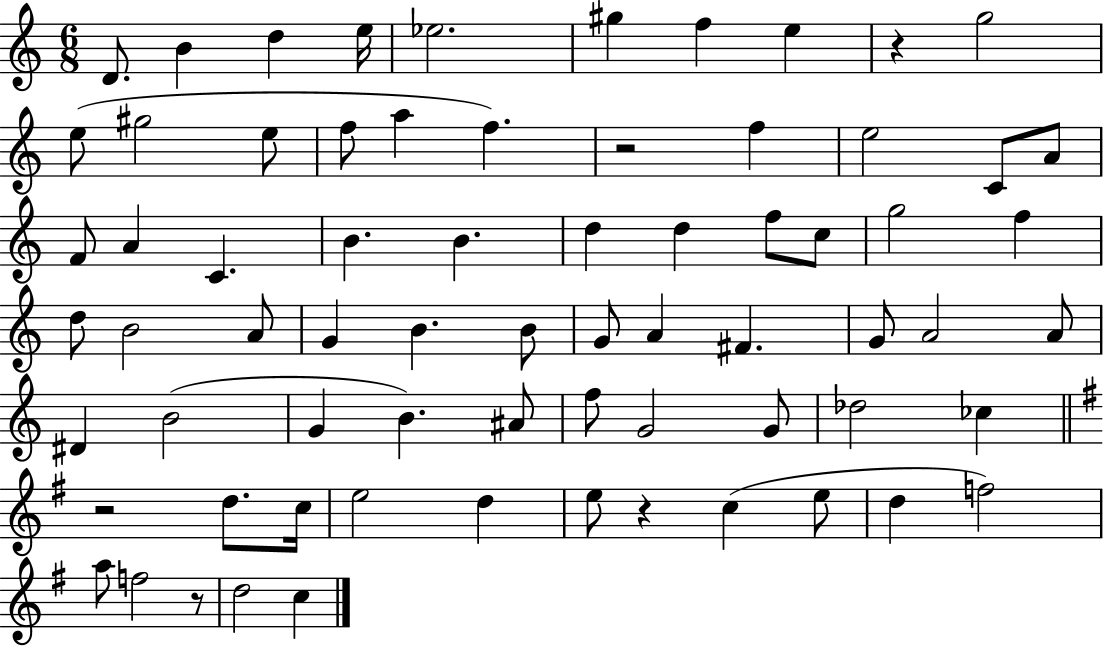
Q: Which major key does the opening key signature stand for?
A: C major